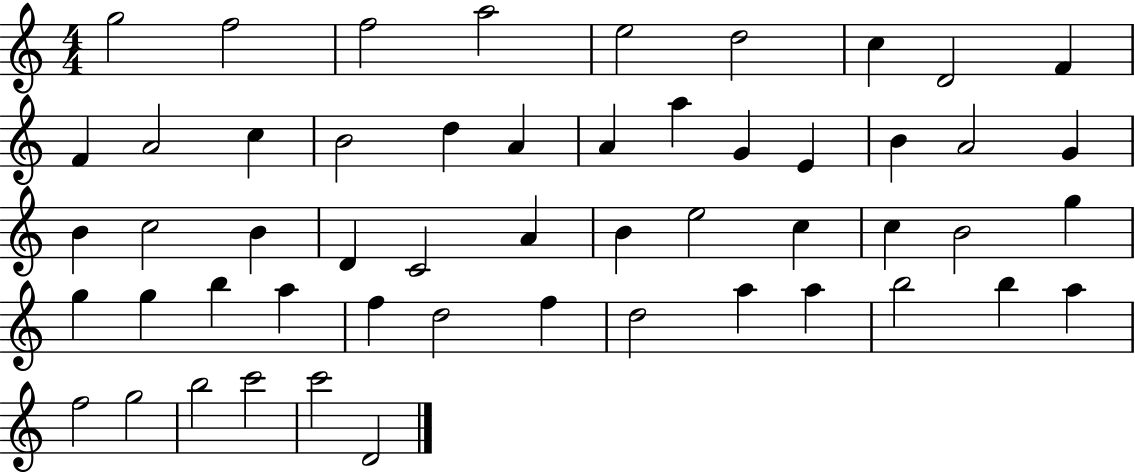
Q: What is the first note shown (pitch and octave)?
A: G5